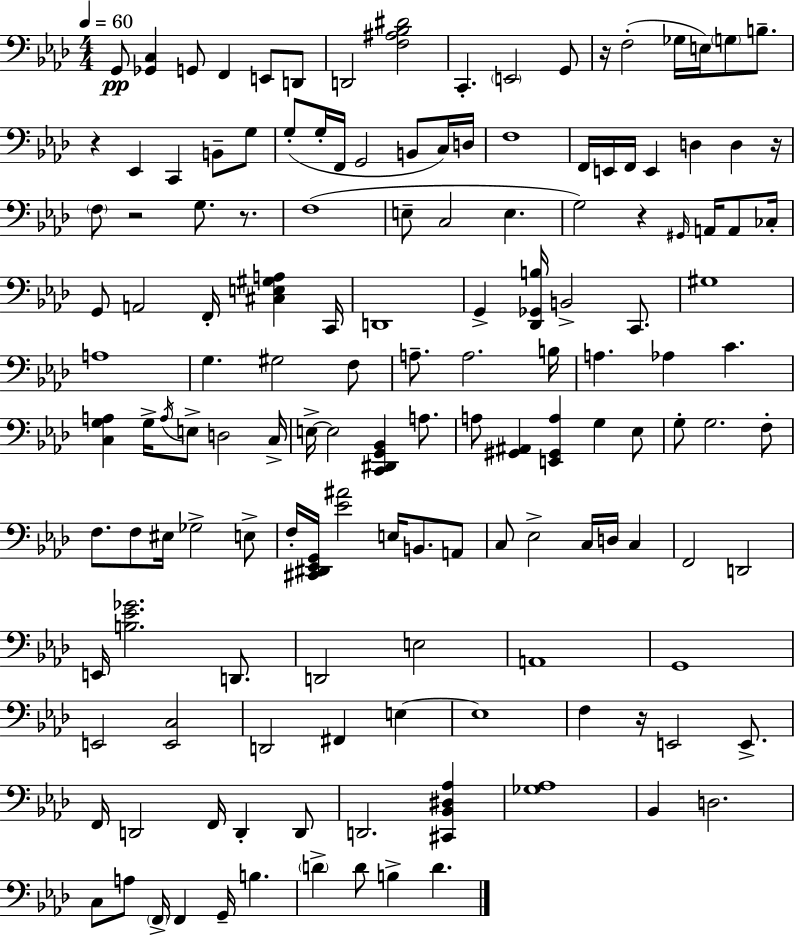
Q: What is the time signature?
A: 4/4